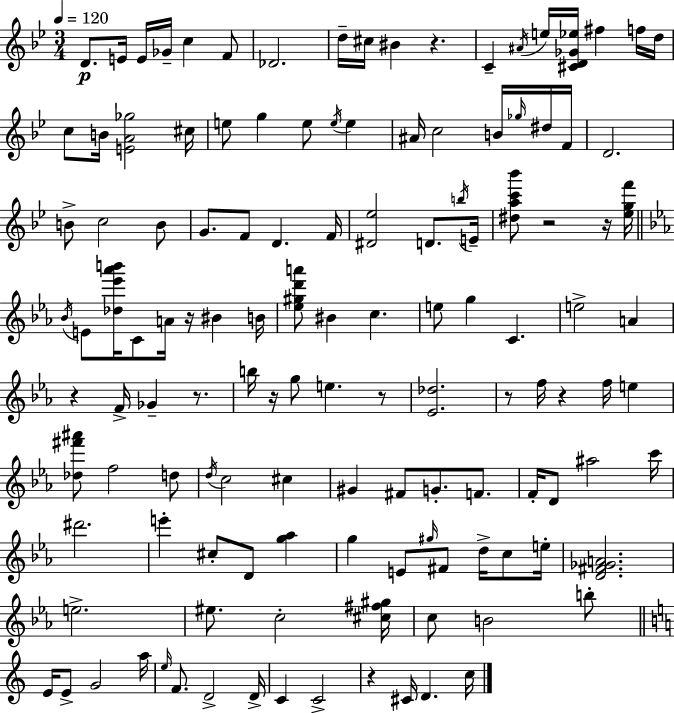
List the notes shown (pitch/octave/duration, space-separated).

D4/e. E4/s E4/s Gb4/s C5/q F4/e Db4/h. D5/s C#5/s B#4/q R/q. C4/q {A#4/s} E5/s [C#4,D4,Gb4,Eb5]/s F#5/q F5/s D5/s C5/e B4/s [E4,A4,Gb5]/h C#5/s E5/e G5/q E5/e {E5/s} E5/q A#4/s C5/h B4/s {Gb5/s} D#5/s F4/s D4/h. B4/e C5/h B4/e G4/e. F4/e D4/q. F4/s [D#4,Eb5]/h D4/e. {B5/s} E4/s [D#5,A5,C6,Bb6]/e R/h R/s [Eb5,G5,F6]/s {Bb4/s} E4/e [Db5,Eb6,Ab6,B6]/s C4/e A4/s R/s B#4/q B4/s [Eb5,G#5,D6,A6]/e B#4/q C5/q. E5/e G5/q C4/q. E5/h A4/q R/q F4/s Gb4/q R/e. B5/s R/s G5/e E5/q. R/e [Eb4,Db5]/h. R/e F5/s R/q F5/s E5/q [Db5,F#6,A#6]/e F5/h D5/e {D5/s} C5/h C#5/q G#4/q F#4/e G4/e. F4/e. F4/s D4/e A#5/h C6/s D#6/h. E6/q C#5/e D4/e [G5,Ab5]/q G5/q E4/e {G#5/s} F#4/e D5/s C5/e E5/s [D4,F#4,Gb4,A4]/h. E5/h. E#5/e. C5/h [C#5,F#5,G#5]/s C5/e B4/h B5/e E4/s E4/e G4/h A5/s {E5/s} F4/e. D4/h D4/s C4/q C4/h R/q C#4/s D4/q. C5/s